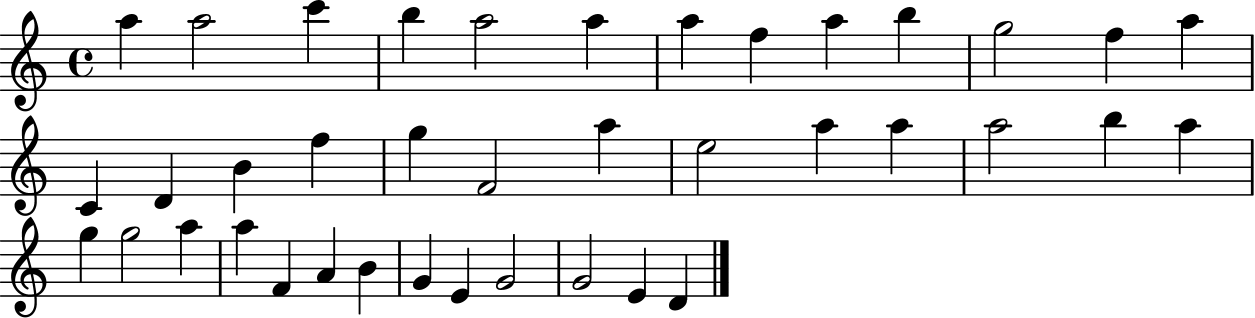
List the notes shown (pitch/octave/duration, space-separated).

A5/q A5/h C6/q B5/q A5/h A5/q A5/q F5/q A5/q B5/q G5/h F5/q A5/q C4/q D4/q B4/q F5/q G5/q F4/h A5/q E5/h A5/q A5/q A5/h B5/q A5/q G5/q G5/h A5/q A5/q F4/q A4/q B4/q G4/q E4/q G4/h G4/h E4/q D4/q